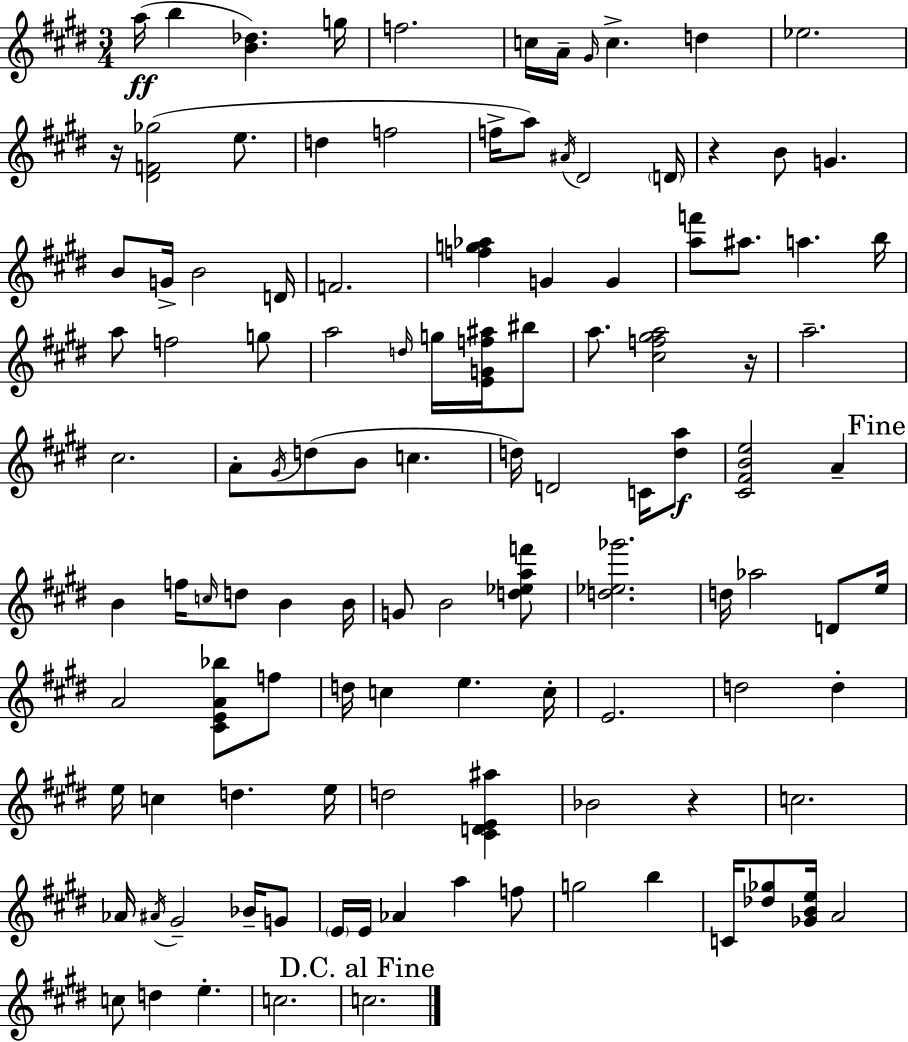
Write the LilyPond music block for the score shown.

{
  \clef treble
  \numericTimeSignature
  \time 3/4
  \key e \major
  a''16(\ff b''4 <b' des''>4.) g''16 | f''2. | c''16 a'16-- \grace { gis'16 } c''4.-> d''4 | ees''2. | \break r16 <dis' f' ges''>2( e''8. | d''4 f''2 | f''16-> a''8) \acciaccatura { ais'16 } dis'2 \parenthesize d'16 | r4 b'8 g'4. | \break b'8 g'16-> b'2 d'16 | f'2. | <f'' g'' aes''>4 g'4 g'4 | <a'' f'''>8 ais''8. a''4. b''16 | \break a''8 f''2 g''8 | a''2 \grace { d''16 } g''16 <e' g' f'' ais''>16 bis''8 | a''8. <cis'' f'' gis'' a''>2 r16 | a''2.-- | \break cis''2. | a'8-. \acciaccatura { gis'16 } d''8( b'8 c''4. | d''16) d'2 c'16 <d'' a''>8\f | <cis' fis' b' e''>2 a'4-- | \break \once \override Score.RehearsalMark.break-visibility = #begin-of-line-invisible \once \override Score.RehearsalMark.self-alignment-X = #RIGHT \mark "Fine" b'4 f''16 \grace { c''16 } d''8 b'4 b'16 | g'8 b'2 <d'' ees'' a'' f'''>8 | <d'' ees'' ges'''>2. | d''16 aes''2 d'8 e''16 | \break a'2 <cis' e' a' bes''>8 f''8 | d''16 c''4 e''4. c''16-. | e'2. | d''2 d''4-. | \break e''16 c''4 d''4. e''16 | d''2 <cis' d' e' ais''>4 | bes'2 r4 | c''2. | \break aes'16 \acciaccatura { ais'16 } gis'2-- bes'16-- g'8 | \parenthesize e'16 e'16 aes'4 a''4 f''8 | g''2 b''4 | c'16 <des'' ges''>8 <ges' b' e''>16 a'2 | \break c''8 d''4 e''4.-. | c''2. | c''2. | \once \override Score.RehearsalMark.break-visibility = #begin-of-line-invisible \once \override Score.RehearsalMark.self-alignment-X = #RIGHT \mark "D.C. al Fine" \bar "|."
}